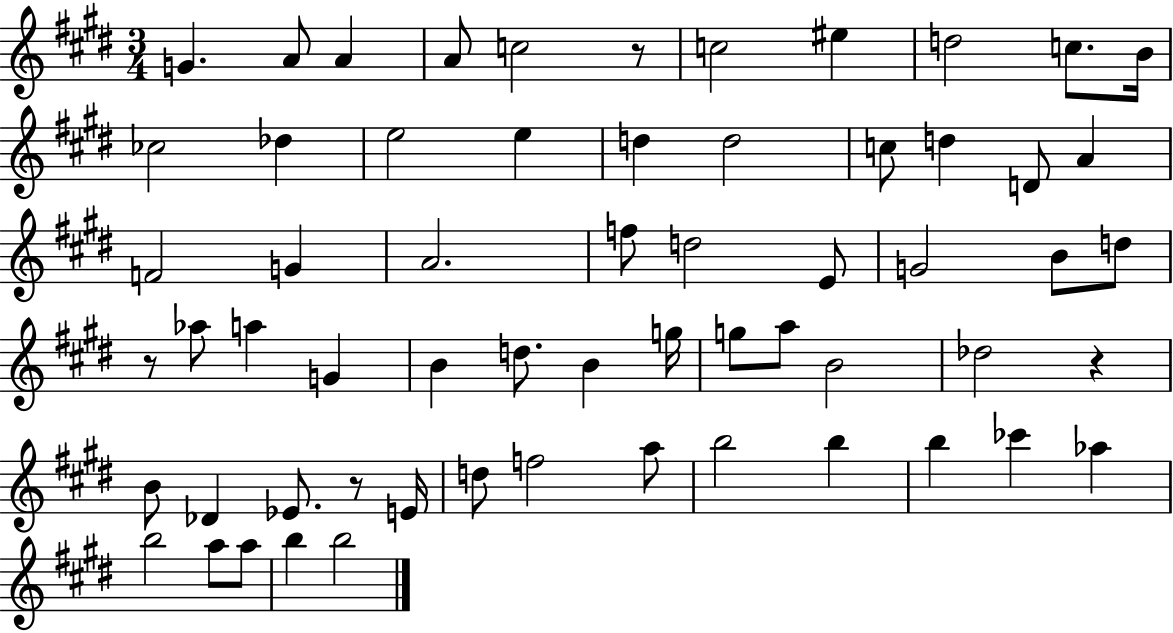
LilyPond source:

{
  \clef treble
  \numericTimeSignature
  \time 3/4
  \key e \major
  g'4. a'8 a'4 | a'8 c''2 r8 | c''2 eis''4 | d''2 c''8. b'16 | \break ces''2 des''4 | e''2 e''4 | d''4 d''2 | c''8 d''4 d'8 a'4 | \break f'2 g'4 | a'2. | f''8 d''2 e'8 | g'2 b'8 d''8 | \break r8 aes''8 a''4 g'4 | b'4 d''8. b'4 g''16 | g''8 a''8 b'2 | des''2 r4 | \break b'8 des'4 ees'8. r8 e'16 | d''8 f''2 a''8 | b''2 b''4 | b''4 ces'''4 aes''4 | \break b''2 a''8 a''8 | b''4 b''2 | \bar "|."
}